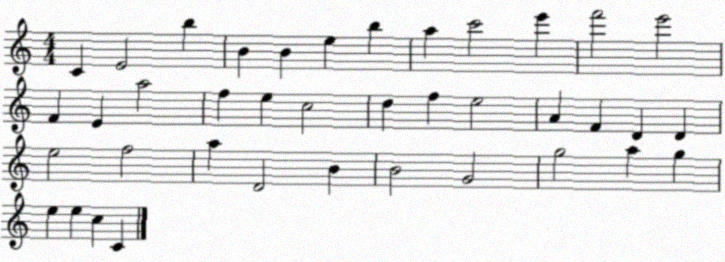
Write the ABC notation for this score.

X:1
T:
M:4/4
L:1/8
K:C
C2 E4 b2 | B2 B2 e2 b2 | a2 c'4 e'2 | f'4 e'4 |
F2 E2 a4 | f2 e2 c4 | d2 f2 e4 | A2 F2 D2 D2 |
e4 f4 | a2 D4 B2 | B4 G4 | g4 a2 g2 |
e2 e2 c2 C2 |]